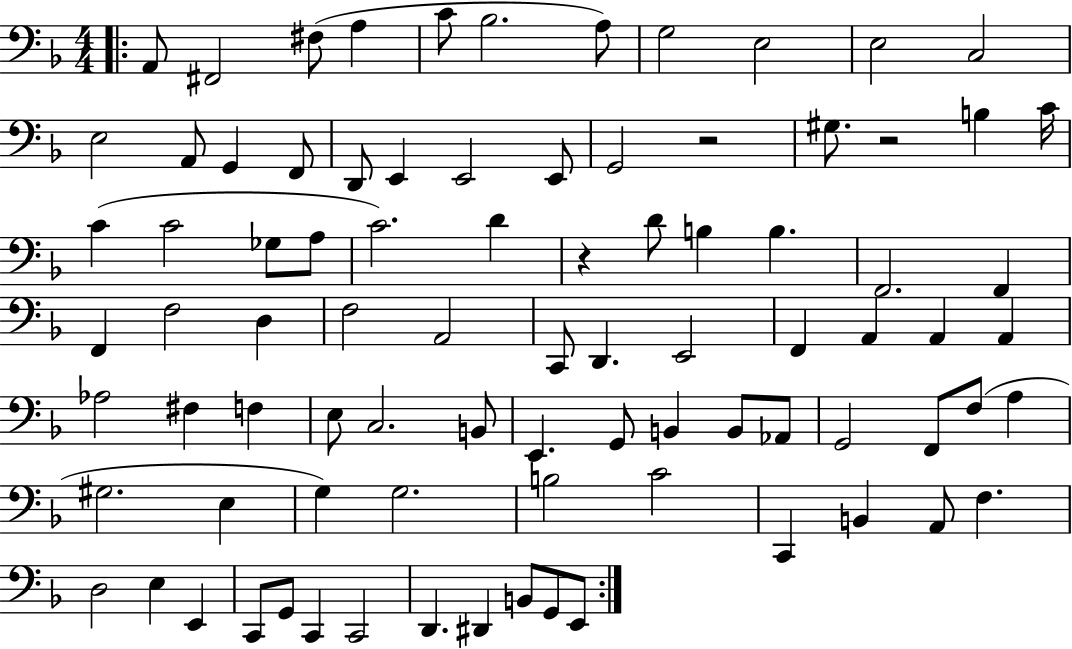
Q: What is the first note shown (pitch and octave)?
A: A2